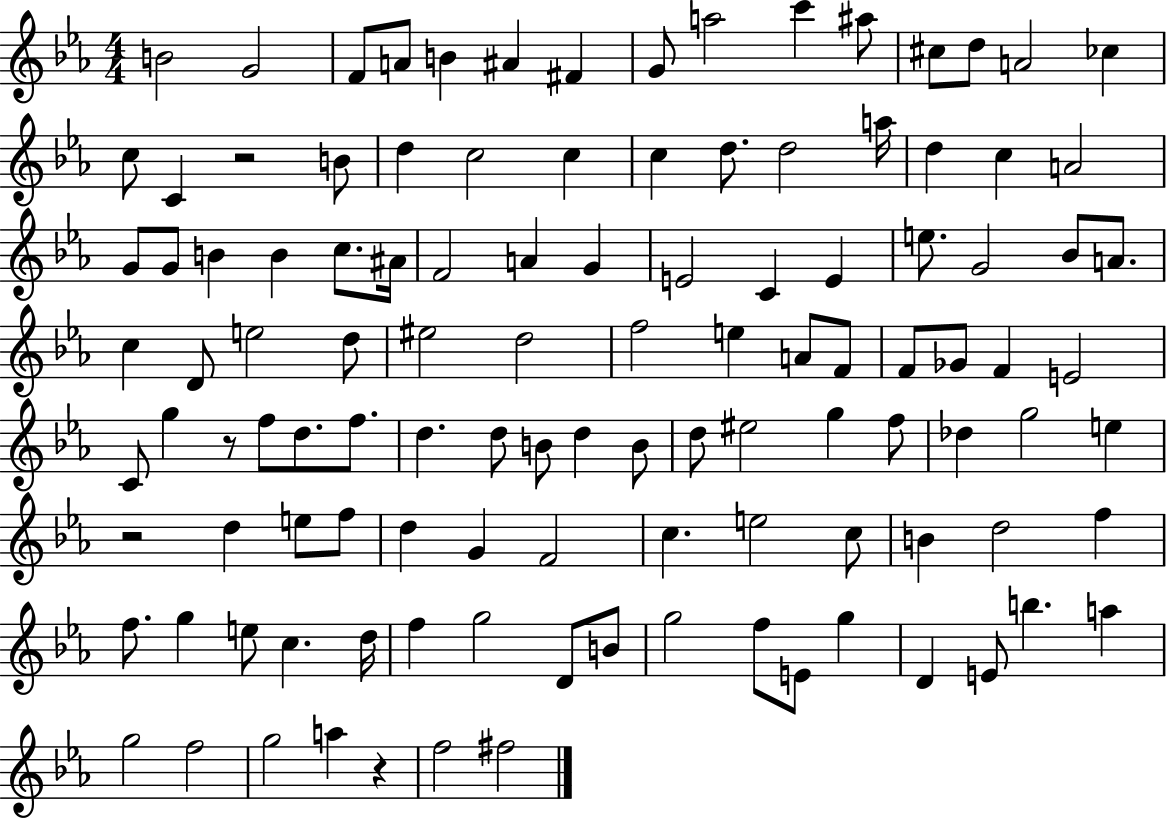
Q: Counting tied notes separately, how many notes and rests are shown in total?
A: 114